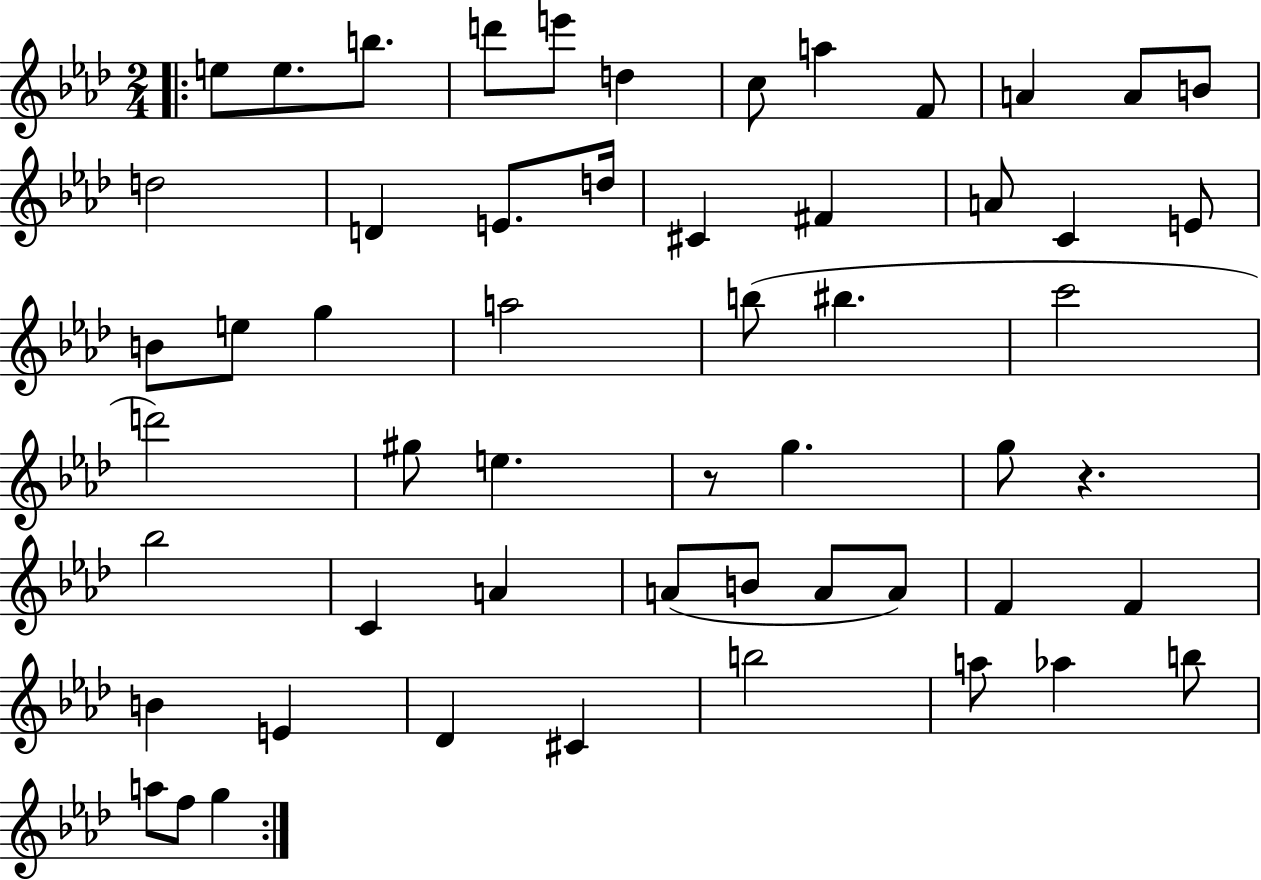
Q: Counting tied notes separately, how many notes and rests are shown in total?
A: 55